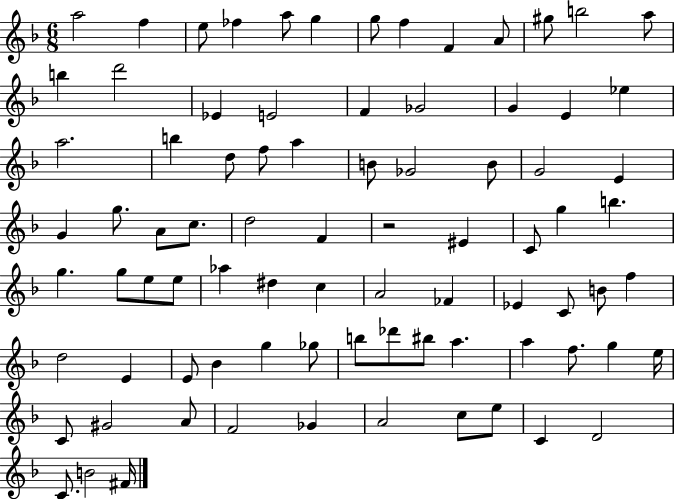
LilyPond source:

{
  \clef treble
  \numericTimeSignature
  \time 6/8
  \key f \major
  a''2 f''4 | e''8 fes''4 a''8 g''4 | g''8 f''4 f'4 a'8 | gis''8 b''2 a''8 | \break b''4 d'''2 | ees'4 e'2 | f'4 ges'2 | g'4 e'4 ees''4 | \break a''2. | b''4 d''8 f''8 a''4 | b'8 ges'2 b'8 | g'2 e'4 | \break g'4 g''8. a'8 c''8. | d''2 f'4 | r2 eis'4 | c'8 g''4 b''4. | \break g''4. g''8 e''8 e''8 | aes''4 dis''4 c''4 | a'2 fes'4 | ees'4 c'8 b'8 f''4 | \break d''2 e'4 | e'8 bes'4 g''4 ges''8 | b''8 des'''8 bis''8 a''4. | a''4 f''8. g''4 e''16 | \break c'8 gis'2 a'8 | f'2 ges'4 | a'2 c''8 e''8 | c'4 d'2 | \break c'8. b'2 fis'16 | \bar "|."
}